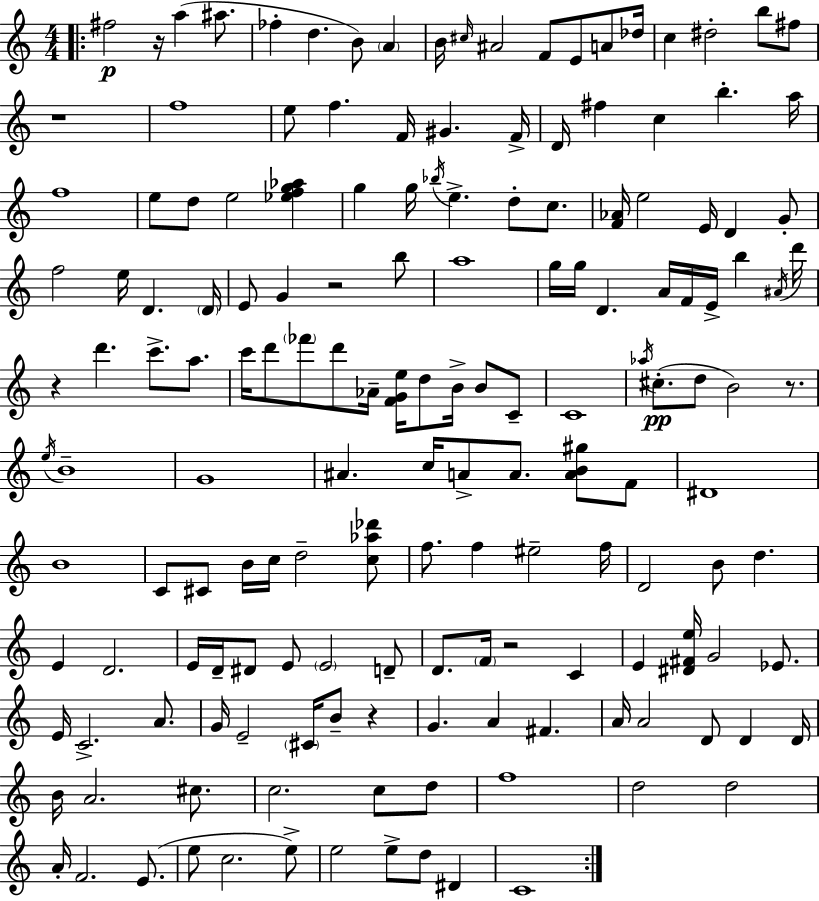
{
  \clef treble
  \numericTimeSignature
  \time 4/4
  \key c \major
  \repeat volta 2 { \bar ".|:" fis''2\p r16 a''4( ais''8. | fes''4-. d''4. b'8) \parenthesize a'4 | b'16 \grace { cis''16 } ais'2 f'8 e'8 a'8 des''16 | c''4 dis''2-. b''8 fis''8 | \break r1 | f''1 | e''8 f''4. f'16 gis'4. f'16-> | d'16 fis''4 c''4 b''4.-. a''16 | \break f''1 | e''8 d''8 e''2 <ees'' f'' g'' aes''>4 | g''4 g''16 \acciaccatura { bes''16 } e''4.-> d''8-. c''8. | <f' aes'>16 e''2 e'16 d'4 g'8-. | \break f''2 e''16 d'4. \parenthesize d'16 | e'8 g'4 r2 b''8 | a''1 | g''16 g''16 d'4. a'16 f'16 e'16-> b''4 \acciaccatura { ais'16 } d'''16 | \break r4 d'''4. c'''8.-> a''8. | c'''16 d'''8 \parenthesize fes'''8 d'''8 aes'16-- <f' g' e''>16 d''8 b'16-> b'8 c'8-- | c'1 | \acciaccatura { aes''16 }(\pp cis''8.-. d''8 b'2) r8. | \break \acciaccatura { e''16 } b'1-- | g'1 | ais'4. c''16 a'8-> a'8. <a' b' gis''>8 f'8 | dis'1 | \break b'1 | c'8 cis'8 b'16 c''16 d''2-- <c'' aes'' des'''>8 | f''8. f''4 eis''2-- f''16 | d'2 b'8 d''4. | \break e'4 d'2. | e'16 d'16-- dis'8 e'8 \parenthesize e'2 d'8-- | d'8. \parenthesize f'16 r2 c'4 | e'4 <dis' fis' e''>16 g'2 ees'8. | \break e'16 c'2.-> a'8. | g'16 e'2-- \parenthesize cis'16 b'8-- r4 | g'4. a'4 fis'4. | a'16 a'2 d'8 d'4 d'16 | \break b'16 a'2. cis''8. | c''2. c''8 d''8 | f''1 | d''2 d''2 | \break a'16-. f'2. e'8.( | e''8 c''2. e''8->) | e''2 e''8-> d''8 dis'4 | c'1 | \break }
}